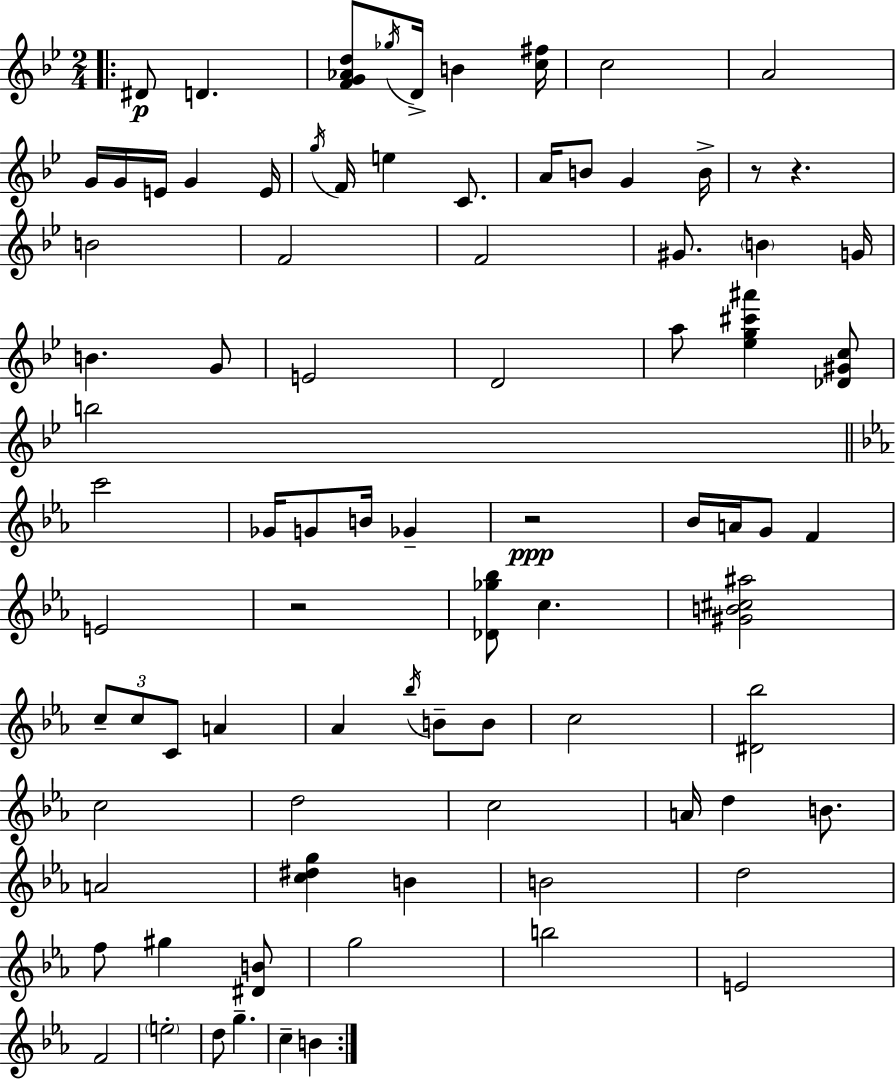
D#4/e D4/q. [F4,G4,Ab4,D5]/e {Gb5/s} D4/s B4/q [C5,F#5]/s C5/h A4/h G4/s G4/s E4/s G4/q E4/s {G5/s} F4/s E5/q C4/e. A4/s B4/e G4/q B4/s R/e R/q. B4/h F4/h F4/h G#4/e. B4/q G4/s B4/q. G4/e E4/h D4/h A5/e [Eb5,G5,C#6,A#6]/q [Db4,G#4,C5]/e B5/h C6/h Gb4/s G4/e B4/s Gb4/q R/h Bb4/s A4/s G4/e F4/q E4/h R/h [Db4,Gb5,Bb5]/e C5/q. [G#4,B4,C#5,A#5]/h 3(C5/e C5/e C4/e) A4/q Ab4/q {Bb5/s} B4/e B4/e C5/h [D#4,Bb5]/h C5/h D5/h C5/h A4/s D5/q B4/e. A4/h [C5,D#5,G5]/q B4/q B4/h D5/h F5/e G#5/q [D#4,B4]/e G5/h B5/h E4/h F4/h E5/h D5/e G5/q. C5/q B4/q